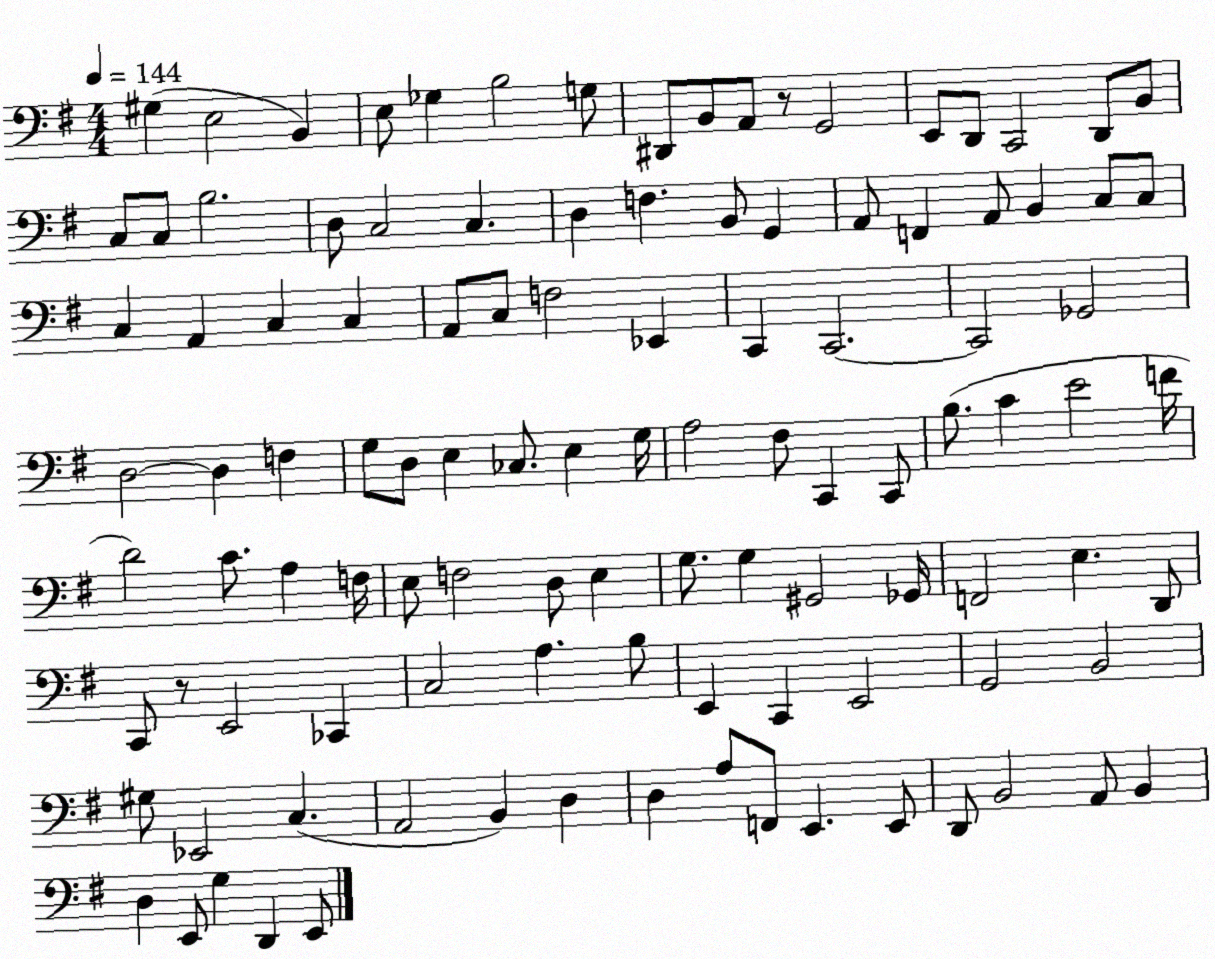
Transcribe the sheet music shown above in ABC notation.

X:1
T:
M:4/4
L:1/8
Q:1/4=144
K:G clef=bass
(^G,2 E,4 B,,2) | E, _G,2 B,4 =G, | ^D,, B,, A,, z G,,4 | E,, D,, C,,4 D,, B,, |
C, C, B,6 | D, C,4 C,3 | D,2 =F,3 B,, G,,2 | A,, =F,,2 A,, B,,2 C, C, |
C,2 A,,2 C,2 C,2 | A,, C, =F,4 _E,,2 | C,,2 C,,6- | C,,4 _G,,4 |
D,4- D,2 =F,2 | G, D, E,2 _C,3/2 E,2 G,/2 | A,4 F, C,,2 C,, | (B,3/2 C2 E4 =F/2 |
D4) C3/2 A,2 =F,/2 | E, =F,4 D, E,2 | G,3/2 G,2 ^G,,4 _G,,/2 | =F,,4 E,3 D,, |
C,, z E,,4 _C,,2 | C,4 A,3 B, | E,,2 C,,2 E,,4 | G,,4 B,,4 |
^G, _E,,4 (C,3 | A,,4 B,,2) D,2 | D,2 A, =F,, E,,3 E,, | D,, B,,4 A,, B,,2 |
D,2 E,, G,2 D,,2 E,, |]